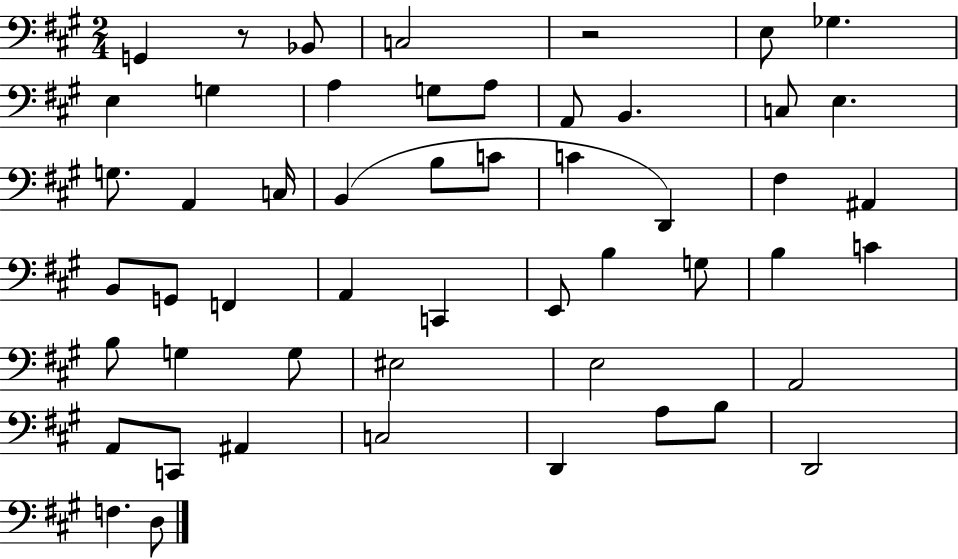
{
  \clef bass
  \numericTimeSignature
  \time 2/4
  \key a \major
  g,4 r8 bes,8 | c2 | r2 | e8 ges4. | \break e4 g4 | a4 g8 a8 | a,8 b,4. | c8 e4. | \break g8. a,4 c16 | b,4( b8 c'8 | c'4 d,4) | fis4 ais,4 | \break b,8 g,8 f,4 | a,4 c,4 | e,8 b4 g8 | b4 c'4 | \break b8 g4 g8 | eis2 | e2 | a,2 | \break a,8 c,8 ais,4 | c2 | d,4 a8 b8 | d,2 | \break f4. d8 | \bar "|."
}